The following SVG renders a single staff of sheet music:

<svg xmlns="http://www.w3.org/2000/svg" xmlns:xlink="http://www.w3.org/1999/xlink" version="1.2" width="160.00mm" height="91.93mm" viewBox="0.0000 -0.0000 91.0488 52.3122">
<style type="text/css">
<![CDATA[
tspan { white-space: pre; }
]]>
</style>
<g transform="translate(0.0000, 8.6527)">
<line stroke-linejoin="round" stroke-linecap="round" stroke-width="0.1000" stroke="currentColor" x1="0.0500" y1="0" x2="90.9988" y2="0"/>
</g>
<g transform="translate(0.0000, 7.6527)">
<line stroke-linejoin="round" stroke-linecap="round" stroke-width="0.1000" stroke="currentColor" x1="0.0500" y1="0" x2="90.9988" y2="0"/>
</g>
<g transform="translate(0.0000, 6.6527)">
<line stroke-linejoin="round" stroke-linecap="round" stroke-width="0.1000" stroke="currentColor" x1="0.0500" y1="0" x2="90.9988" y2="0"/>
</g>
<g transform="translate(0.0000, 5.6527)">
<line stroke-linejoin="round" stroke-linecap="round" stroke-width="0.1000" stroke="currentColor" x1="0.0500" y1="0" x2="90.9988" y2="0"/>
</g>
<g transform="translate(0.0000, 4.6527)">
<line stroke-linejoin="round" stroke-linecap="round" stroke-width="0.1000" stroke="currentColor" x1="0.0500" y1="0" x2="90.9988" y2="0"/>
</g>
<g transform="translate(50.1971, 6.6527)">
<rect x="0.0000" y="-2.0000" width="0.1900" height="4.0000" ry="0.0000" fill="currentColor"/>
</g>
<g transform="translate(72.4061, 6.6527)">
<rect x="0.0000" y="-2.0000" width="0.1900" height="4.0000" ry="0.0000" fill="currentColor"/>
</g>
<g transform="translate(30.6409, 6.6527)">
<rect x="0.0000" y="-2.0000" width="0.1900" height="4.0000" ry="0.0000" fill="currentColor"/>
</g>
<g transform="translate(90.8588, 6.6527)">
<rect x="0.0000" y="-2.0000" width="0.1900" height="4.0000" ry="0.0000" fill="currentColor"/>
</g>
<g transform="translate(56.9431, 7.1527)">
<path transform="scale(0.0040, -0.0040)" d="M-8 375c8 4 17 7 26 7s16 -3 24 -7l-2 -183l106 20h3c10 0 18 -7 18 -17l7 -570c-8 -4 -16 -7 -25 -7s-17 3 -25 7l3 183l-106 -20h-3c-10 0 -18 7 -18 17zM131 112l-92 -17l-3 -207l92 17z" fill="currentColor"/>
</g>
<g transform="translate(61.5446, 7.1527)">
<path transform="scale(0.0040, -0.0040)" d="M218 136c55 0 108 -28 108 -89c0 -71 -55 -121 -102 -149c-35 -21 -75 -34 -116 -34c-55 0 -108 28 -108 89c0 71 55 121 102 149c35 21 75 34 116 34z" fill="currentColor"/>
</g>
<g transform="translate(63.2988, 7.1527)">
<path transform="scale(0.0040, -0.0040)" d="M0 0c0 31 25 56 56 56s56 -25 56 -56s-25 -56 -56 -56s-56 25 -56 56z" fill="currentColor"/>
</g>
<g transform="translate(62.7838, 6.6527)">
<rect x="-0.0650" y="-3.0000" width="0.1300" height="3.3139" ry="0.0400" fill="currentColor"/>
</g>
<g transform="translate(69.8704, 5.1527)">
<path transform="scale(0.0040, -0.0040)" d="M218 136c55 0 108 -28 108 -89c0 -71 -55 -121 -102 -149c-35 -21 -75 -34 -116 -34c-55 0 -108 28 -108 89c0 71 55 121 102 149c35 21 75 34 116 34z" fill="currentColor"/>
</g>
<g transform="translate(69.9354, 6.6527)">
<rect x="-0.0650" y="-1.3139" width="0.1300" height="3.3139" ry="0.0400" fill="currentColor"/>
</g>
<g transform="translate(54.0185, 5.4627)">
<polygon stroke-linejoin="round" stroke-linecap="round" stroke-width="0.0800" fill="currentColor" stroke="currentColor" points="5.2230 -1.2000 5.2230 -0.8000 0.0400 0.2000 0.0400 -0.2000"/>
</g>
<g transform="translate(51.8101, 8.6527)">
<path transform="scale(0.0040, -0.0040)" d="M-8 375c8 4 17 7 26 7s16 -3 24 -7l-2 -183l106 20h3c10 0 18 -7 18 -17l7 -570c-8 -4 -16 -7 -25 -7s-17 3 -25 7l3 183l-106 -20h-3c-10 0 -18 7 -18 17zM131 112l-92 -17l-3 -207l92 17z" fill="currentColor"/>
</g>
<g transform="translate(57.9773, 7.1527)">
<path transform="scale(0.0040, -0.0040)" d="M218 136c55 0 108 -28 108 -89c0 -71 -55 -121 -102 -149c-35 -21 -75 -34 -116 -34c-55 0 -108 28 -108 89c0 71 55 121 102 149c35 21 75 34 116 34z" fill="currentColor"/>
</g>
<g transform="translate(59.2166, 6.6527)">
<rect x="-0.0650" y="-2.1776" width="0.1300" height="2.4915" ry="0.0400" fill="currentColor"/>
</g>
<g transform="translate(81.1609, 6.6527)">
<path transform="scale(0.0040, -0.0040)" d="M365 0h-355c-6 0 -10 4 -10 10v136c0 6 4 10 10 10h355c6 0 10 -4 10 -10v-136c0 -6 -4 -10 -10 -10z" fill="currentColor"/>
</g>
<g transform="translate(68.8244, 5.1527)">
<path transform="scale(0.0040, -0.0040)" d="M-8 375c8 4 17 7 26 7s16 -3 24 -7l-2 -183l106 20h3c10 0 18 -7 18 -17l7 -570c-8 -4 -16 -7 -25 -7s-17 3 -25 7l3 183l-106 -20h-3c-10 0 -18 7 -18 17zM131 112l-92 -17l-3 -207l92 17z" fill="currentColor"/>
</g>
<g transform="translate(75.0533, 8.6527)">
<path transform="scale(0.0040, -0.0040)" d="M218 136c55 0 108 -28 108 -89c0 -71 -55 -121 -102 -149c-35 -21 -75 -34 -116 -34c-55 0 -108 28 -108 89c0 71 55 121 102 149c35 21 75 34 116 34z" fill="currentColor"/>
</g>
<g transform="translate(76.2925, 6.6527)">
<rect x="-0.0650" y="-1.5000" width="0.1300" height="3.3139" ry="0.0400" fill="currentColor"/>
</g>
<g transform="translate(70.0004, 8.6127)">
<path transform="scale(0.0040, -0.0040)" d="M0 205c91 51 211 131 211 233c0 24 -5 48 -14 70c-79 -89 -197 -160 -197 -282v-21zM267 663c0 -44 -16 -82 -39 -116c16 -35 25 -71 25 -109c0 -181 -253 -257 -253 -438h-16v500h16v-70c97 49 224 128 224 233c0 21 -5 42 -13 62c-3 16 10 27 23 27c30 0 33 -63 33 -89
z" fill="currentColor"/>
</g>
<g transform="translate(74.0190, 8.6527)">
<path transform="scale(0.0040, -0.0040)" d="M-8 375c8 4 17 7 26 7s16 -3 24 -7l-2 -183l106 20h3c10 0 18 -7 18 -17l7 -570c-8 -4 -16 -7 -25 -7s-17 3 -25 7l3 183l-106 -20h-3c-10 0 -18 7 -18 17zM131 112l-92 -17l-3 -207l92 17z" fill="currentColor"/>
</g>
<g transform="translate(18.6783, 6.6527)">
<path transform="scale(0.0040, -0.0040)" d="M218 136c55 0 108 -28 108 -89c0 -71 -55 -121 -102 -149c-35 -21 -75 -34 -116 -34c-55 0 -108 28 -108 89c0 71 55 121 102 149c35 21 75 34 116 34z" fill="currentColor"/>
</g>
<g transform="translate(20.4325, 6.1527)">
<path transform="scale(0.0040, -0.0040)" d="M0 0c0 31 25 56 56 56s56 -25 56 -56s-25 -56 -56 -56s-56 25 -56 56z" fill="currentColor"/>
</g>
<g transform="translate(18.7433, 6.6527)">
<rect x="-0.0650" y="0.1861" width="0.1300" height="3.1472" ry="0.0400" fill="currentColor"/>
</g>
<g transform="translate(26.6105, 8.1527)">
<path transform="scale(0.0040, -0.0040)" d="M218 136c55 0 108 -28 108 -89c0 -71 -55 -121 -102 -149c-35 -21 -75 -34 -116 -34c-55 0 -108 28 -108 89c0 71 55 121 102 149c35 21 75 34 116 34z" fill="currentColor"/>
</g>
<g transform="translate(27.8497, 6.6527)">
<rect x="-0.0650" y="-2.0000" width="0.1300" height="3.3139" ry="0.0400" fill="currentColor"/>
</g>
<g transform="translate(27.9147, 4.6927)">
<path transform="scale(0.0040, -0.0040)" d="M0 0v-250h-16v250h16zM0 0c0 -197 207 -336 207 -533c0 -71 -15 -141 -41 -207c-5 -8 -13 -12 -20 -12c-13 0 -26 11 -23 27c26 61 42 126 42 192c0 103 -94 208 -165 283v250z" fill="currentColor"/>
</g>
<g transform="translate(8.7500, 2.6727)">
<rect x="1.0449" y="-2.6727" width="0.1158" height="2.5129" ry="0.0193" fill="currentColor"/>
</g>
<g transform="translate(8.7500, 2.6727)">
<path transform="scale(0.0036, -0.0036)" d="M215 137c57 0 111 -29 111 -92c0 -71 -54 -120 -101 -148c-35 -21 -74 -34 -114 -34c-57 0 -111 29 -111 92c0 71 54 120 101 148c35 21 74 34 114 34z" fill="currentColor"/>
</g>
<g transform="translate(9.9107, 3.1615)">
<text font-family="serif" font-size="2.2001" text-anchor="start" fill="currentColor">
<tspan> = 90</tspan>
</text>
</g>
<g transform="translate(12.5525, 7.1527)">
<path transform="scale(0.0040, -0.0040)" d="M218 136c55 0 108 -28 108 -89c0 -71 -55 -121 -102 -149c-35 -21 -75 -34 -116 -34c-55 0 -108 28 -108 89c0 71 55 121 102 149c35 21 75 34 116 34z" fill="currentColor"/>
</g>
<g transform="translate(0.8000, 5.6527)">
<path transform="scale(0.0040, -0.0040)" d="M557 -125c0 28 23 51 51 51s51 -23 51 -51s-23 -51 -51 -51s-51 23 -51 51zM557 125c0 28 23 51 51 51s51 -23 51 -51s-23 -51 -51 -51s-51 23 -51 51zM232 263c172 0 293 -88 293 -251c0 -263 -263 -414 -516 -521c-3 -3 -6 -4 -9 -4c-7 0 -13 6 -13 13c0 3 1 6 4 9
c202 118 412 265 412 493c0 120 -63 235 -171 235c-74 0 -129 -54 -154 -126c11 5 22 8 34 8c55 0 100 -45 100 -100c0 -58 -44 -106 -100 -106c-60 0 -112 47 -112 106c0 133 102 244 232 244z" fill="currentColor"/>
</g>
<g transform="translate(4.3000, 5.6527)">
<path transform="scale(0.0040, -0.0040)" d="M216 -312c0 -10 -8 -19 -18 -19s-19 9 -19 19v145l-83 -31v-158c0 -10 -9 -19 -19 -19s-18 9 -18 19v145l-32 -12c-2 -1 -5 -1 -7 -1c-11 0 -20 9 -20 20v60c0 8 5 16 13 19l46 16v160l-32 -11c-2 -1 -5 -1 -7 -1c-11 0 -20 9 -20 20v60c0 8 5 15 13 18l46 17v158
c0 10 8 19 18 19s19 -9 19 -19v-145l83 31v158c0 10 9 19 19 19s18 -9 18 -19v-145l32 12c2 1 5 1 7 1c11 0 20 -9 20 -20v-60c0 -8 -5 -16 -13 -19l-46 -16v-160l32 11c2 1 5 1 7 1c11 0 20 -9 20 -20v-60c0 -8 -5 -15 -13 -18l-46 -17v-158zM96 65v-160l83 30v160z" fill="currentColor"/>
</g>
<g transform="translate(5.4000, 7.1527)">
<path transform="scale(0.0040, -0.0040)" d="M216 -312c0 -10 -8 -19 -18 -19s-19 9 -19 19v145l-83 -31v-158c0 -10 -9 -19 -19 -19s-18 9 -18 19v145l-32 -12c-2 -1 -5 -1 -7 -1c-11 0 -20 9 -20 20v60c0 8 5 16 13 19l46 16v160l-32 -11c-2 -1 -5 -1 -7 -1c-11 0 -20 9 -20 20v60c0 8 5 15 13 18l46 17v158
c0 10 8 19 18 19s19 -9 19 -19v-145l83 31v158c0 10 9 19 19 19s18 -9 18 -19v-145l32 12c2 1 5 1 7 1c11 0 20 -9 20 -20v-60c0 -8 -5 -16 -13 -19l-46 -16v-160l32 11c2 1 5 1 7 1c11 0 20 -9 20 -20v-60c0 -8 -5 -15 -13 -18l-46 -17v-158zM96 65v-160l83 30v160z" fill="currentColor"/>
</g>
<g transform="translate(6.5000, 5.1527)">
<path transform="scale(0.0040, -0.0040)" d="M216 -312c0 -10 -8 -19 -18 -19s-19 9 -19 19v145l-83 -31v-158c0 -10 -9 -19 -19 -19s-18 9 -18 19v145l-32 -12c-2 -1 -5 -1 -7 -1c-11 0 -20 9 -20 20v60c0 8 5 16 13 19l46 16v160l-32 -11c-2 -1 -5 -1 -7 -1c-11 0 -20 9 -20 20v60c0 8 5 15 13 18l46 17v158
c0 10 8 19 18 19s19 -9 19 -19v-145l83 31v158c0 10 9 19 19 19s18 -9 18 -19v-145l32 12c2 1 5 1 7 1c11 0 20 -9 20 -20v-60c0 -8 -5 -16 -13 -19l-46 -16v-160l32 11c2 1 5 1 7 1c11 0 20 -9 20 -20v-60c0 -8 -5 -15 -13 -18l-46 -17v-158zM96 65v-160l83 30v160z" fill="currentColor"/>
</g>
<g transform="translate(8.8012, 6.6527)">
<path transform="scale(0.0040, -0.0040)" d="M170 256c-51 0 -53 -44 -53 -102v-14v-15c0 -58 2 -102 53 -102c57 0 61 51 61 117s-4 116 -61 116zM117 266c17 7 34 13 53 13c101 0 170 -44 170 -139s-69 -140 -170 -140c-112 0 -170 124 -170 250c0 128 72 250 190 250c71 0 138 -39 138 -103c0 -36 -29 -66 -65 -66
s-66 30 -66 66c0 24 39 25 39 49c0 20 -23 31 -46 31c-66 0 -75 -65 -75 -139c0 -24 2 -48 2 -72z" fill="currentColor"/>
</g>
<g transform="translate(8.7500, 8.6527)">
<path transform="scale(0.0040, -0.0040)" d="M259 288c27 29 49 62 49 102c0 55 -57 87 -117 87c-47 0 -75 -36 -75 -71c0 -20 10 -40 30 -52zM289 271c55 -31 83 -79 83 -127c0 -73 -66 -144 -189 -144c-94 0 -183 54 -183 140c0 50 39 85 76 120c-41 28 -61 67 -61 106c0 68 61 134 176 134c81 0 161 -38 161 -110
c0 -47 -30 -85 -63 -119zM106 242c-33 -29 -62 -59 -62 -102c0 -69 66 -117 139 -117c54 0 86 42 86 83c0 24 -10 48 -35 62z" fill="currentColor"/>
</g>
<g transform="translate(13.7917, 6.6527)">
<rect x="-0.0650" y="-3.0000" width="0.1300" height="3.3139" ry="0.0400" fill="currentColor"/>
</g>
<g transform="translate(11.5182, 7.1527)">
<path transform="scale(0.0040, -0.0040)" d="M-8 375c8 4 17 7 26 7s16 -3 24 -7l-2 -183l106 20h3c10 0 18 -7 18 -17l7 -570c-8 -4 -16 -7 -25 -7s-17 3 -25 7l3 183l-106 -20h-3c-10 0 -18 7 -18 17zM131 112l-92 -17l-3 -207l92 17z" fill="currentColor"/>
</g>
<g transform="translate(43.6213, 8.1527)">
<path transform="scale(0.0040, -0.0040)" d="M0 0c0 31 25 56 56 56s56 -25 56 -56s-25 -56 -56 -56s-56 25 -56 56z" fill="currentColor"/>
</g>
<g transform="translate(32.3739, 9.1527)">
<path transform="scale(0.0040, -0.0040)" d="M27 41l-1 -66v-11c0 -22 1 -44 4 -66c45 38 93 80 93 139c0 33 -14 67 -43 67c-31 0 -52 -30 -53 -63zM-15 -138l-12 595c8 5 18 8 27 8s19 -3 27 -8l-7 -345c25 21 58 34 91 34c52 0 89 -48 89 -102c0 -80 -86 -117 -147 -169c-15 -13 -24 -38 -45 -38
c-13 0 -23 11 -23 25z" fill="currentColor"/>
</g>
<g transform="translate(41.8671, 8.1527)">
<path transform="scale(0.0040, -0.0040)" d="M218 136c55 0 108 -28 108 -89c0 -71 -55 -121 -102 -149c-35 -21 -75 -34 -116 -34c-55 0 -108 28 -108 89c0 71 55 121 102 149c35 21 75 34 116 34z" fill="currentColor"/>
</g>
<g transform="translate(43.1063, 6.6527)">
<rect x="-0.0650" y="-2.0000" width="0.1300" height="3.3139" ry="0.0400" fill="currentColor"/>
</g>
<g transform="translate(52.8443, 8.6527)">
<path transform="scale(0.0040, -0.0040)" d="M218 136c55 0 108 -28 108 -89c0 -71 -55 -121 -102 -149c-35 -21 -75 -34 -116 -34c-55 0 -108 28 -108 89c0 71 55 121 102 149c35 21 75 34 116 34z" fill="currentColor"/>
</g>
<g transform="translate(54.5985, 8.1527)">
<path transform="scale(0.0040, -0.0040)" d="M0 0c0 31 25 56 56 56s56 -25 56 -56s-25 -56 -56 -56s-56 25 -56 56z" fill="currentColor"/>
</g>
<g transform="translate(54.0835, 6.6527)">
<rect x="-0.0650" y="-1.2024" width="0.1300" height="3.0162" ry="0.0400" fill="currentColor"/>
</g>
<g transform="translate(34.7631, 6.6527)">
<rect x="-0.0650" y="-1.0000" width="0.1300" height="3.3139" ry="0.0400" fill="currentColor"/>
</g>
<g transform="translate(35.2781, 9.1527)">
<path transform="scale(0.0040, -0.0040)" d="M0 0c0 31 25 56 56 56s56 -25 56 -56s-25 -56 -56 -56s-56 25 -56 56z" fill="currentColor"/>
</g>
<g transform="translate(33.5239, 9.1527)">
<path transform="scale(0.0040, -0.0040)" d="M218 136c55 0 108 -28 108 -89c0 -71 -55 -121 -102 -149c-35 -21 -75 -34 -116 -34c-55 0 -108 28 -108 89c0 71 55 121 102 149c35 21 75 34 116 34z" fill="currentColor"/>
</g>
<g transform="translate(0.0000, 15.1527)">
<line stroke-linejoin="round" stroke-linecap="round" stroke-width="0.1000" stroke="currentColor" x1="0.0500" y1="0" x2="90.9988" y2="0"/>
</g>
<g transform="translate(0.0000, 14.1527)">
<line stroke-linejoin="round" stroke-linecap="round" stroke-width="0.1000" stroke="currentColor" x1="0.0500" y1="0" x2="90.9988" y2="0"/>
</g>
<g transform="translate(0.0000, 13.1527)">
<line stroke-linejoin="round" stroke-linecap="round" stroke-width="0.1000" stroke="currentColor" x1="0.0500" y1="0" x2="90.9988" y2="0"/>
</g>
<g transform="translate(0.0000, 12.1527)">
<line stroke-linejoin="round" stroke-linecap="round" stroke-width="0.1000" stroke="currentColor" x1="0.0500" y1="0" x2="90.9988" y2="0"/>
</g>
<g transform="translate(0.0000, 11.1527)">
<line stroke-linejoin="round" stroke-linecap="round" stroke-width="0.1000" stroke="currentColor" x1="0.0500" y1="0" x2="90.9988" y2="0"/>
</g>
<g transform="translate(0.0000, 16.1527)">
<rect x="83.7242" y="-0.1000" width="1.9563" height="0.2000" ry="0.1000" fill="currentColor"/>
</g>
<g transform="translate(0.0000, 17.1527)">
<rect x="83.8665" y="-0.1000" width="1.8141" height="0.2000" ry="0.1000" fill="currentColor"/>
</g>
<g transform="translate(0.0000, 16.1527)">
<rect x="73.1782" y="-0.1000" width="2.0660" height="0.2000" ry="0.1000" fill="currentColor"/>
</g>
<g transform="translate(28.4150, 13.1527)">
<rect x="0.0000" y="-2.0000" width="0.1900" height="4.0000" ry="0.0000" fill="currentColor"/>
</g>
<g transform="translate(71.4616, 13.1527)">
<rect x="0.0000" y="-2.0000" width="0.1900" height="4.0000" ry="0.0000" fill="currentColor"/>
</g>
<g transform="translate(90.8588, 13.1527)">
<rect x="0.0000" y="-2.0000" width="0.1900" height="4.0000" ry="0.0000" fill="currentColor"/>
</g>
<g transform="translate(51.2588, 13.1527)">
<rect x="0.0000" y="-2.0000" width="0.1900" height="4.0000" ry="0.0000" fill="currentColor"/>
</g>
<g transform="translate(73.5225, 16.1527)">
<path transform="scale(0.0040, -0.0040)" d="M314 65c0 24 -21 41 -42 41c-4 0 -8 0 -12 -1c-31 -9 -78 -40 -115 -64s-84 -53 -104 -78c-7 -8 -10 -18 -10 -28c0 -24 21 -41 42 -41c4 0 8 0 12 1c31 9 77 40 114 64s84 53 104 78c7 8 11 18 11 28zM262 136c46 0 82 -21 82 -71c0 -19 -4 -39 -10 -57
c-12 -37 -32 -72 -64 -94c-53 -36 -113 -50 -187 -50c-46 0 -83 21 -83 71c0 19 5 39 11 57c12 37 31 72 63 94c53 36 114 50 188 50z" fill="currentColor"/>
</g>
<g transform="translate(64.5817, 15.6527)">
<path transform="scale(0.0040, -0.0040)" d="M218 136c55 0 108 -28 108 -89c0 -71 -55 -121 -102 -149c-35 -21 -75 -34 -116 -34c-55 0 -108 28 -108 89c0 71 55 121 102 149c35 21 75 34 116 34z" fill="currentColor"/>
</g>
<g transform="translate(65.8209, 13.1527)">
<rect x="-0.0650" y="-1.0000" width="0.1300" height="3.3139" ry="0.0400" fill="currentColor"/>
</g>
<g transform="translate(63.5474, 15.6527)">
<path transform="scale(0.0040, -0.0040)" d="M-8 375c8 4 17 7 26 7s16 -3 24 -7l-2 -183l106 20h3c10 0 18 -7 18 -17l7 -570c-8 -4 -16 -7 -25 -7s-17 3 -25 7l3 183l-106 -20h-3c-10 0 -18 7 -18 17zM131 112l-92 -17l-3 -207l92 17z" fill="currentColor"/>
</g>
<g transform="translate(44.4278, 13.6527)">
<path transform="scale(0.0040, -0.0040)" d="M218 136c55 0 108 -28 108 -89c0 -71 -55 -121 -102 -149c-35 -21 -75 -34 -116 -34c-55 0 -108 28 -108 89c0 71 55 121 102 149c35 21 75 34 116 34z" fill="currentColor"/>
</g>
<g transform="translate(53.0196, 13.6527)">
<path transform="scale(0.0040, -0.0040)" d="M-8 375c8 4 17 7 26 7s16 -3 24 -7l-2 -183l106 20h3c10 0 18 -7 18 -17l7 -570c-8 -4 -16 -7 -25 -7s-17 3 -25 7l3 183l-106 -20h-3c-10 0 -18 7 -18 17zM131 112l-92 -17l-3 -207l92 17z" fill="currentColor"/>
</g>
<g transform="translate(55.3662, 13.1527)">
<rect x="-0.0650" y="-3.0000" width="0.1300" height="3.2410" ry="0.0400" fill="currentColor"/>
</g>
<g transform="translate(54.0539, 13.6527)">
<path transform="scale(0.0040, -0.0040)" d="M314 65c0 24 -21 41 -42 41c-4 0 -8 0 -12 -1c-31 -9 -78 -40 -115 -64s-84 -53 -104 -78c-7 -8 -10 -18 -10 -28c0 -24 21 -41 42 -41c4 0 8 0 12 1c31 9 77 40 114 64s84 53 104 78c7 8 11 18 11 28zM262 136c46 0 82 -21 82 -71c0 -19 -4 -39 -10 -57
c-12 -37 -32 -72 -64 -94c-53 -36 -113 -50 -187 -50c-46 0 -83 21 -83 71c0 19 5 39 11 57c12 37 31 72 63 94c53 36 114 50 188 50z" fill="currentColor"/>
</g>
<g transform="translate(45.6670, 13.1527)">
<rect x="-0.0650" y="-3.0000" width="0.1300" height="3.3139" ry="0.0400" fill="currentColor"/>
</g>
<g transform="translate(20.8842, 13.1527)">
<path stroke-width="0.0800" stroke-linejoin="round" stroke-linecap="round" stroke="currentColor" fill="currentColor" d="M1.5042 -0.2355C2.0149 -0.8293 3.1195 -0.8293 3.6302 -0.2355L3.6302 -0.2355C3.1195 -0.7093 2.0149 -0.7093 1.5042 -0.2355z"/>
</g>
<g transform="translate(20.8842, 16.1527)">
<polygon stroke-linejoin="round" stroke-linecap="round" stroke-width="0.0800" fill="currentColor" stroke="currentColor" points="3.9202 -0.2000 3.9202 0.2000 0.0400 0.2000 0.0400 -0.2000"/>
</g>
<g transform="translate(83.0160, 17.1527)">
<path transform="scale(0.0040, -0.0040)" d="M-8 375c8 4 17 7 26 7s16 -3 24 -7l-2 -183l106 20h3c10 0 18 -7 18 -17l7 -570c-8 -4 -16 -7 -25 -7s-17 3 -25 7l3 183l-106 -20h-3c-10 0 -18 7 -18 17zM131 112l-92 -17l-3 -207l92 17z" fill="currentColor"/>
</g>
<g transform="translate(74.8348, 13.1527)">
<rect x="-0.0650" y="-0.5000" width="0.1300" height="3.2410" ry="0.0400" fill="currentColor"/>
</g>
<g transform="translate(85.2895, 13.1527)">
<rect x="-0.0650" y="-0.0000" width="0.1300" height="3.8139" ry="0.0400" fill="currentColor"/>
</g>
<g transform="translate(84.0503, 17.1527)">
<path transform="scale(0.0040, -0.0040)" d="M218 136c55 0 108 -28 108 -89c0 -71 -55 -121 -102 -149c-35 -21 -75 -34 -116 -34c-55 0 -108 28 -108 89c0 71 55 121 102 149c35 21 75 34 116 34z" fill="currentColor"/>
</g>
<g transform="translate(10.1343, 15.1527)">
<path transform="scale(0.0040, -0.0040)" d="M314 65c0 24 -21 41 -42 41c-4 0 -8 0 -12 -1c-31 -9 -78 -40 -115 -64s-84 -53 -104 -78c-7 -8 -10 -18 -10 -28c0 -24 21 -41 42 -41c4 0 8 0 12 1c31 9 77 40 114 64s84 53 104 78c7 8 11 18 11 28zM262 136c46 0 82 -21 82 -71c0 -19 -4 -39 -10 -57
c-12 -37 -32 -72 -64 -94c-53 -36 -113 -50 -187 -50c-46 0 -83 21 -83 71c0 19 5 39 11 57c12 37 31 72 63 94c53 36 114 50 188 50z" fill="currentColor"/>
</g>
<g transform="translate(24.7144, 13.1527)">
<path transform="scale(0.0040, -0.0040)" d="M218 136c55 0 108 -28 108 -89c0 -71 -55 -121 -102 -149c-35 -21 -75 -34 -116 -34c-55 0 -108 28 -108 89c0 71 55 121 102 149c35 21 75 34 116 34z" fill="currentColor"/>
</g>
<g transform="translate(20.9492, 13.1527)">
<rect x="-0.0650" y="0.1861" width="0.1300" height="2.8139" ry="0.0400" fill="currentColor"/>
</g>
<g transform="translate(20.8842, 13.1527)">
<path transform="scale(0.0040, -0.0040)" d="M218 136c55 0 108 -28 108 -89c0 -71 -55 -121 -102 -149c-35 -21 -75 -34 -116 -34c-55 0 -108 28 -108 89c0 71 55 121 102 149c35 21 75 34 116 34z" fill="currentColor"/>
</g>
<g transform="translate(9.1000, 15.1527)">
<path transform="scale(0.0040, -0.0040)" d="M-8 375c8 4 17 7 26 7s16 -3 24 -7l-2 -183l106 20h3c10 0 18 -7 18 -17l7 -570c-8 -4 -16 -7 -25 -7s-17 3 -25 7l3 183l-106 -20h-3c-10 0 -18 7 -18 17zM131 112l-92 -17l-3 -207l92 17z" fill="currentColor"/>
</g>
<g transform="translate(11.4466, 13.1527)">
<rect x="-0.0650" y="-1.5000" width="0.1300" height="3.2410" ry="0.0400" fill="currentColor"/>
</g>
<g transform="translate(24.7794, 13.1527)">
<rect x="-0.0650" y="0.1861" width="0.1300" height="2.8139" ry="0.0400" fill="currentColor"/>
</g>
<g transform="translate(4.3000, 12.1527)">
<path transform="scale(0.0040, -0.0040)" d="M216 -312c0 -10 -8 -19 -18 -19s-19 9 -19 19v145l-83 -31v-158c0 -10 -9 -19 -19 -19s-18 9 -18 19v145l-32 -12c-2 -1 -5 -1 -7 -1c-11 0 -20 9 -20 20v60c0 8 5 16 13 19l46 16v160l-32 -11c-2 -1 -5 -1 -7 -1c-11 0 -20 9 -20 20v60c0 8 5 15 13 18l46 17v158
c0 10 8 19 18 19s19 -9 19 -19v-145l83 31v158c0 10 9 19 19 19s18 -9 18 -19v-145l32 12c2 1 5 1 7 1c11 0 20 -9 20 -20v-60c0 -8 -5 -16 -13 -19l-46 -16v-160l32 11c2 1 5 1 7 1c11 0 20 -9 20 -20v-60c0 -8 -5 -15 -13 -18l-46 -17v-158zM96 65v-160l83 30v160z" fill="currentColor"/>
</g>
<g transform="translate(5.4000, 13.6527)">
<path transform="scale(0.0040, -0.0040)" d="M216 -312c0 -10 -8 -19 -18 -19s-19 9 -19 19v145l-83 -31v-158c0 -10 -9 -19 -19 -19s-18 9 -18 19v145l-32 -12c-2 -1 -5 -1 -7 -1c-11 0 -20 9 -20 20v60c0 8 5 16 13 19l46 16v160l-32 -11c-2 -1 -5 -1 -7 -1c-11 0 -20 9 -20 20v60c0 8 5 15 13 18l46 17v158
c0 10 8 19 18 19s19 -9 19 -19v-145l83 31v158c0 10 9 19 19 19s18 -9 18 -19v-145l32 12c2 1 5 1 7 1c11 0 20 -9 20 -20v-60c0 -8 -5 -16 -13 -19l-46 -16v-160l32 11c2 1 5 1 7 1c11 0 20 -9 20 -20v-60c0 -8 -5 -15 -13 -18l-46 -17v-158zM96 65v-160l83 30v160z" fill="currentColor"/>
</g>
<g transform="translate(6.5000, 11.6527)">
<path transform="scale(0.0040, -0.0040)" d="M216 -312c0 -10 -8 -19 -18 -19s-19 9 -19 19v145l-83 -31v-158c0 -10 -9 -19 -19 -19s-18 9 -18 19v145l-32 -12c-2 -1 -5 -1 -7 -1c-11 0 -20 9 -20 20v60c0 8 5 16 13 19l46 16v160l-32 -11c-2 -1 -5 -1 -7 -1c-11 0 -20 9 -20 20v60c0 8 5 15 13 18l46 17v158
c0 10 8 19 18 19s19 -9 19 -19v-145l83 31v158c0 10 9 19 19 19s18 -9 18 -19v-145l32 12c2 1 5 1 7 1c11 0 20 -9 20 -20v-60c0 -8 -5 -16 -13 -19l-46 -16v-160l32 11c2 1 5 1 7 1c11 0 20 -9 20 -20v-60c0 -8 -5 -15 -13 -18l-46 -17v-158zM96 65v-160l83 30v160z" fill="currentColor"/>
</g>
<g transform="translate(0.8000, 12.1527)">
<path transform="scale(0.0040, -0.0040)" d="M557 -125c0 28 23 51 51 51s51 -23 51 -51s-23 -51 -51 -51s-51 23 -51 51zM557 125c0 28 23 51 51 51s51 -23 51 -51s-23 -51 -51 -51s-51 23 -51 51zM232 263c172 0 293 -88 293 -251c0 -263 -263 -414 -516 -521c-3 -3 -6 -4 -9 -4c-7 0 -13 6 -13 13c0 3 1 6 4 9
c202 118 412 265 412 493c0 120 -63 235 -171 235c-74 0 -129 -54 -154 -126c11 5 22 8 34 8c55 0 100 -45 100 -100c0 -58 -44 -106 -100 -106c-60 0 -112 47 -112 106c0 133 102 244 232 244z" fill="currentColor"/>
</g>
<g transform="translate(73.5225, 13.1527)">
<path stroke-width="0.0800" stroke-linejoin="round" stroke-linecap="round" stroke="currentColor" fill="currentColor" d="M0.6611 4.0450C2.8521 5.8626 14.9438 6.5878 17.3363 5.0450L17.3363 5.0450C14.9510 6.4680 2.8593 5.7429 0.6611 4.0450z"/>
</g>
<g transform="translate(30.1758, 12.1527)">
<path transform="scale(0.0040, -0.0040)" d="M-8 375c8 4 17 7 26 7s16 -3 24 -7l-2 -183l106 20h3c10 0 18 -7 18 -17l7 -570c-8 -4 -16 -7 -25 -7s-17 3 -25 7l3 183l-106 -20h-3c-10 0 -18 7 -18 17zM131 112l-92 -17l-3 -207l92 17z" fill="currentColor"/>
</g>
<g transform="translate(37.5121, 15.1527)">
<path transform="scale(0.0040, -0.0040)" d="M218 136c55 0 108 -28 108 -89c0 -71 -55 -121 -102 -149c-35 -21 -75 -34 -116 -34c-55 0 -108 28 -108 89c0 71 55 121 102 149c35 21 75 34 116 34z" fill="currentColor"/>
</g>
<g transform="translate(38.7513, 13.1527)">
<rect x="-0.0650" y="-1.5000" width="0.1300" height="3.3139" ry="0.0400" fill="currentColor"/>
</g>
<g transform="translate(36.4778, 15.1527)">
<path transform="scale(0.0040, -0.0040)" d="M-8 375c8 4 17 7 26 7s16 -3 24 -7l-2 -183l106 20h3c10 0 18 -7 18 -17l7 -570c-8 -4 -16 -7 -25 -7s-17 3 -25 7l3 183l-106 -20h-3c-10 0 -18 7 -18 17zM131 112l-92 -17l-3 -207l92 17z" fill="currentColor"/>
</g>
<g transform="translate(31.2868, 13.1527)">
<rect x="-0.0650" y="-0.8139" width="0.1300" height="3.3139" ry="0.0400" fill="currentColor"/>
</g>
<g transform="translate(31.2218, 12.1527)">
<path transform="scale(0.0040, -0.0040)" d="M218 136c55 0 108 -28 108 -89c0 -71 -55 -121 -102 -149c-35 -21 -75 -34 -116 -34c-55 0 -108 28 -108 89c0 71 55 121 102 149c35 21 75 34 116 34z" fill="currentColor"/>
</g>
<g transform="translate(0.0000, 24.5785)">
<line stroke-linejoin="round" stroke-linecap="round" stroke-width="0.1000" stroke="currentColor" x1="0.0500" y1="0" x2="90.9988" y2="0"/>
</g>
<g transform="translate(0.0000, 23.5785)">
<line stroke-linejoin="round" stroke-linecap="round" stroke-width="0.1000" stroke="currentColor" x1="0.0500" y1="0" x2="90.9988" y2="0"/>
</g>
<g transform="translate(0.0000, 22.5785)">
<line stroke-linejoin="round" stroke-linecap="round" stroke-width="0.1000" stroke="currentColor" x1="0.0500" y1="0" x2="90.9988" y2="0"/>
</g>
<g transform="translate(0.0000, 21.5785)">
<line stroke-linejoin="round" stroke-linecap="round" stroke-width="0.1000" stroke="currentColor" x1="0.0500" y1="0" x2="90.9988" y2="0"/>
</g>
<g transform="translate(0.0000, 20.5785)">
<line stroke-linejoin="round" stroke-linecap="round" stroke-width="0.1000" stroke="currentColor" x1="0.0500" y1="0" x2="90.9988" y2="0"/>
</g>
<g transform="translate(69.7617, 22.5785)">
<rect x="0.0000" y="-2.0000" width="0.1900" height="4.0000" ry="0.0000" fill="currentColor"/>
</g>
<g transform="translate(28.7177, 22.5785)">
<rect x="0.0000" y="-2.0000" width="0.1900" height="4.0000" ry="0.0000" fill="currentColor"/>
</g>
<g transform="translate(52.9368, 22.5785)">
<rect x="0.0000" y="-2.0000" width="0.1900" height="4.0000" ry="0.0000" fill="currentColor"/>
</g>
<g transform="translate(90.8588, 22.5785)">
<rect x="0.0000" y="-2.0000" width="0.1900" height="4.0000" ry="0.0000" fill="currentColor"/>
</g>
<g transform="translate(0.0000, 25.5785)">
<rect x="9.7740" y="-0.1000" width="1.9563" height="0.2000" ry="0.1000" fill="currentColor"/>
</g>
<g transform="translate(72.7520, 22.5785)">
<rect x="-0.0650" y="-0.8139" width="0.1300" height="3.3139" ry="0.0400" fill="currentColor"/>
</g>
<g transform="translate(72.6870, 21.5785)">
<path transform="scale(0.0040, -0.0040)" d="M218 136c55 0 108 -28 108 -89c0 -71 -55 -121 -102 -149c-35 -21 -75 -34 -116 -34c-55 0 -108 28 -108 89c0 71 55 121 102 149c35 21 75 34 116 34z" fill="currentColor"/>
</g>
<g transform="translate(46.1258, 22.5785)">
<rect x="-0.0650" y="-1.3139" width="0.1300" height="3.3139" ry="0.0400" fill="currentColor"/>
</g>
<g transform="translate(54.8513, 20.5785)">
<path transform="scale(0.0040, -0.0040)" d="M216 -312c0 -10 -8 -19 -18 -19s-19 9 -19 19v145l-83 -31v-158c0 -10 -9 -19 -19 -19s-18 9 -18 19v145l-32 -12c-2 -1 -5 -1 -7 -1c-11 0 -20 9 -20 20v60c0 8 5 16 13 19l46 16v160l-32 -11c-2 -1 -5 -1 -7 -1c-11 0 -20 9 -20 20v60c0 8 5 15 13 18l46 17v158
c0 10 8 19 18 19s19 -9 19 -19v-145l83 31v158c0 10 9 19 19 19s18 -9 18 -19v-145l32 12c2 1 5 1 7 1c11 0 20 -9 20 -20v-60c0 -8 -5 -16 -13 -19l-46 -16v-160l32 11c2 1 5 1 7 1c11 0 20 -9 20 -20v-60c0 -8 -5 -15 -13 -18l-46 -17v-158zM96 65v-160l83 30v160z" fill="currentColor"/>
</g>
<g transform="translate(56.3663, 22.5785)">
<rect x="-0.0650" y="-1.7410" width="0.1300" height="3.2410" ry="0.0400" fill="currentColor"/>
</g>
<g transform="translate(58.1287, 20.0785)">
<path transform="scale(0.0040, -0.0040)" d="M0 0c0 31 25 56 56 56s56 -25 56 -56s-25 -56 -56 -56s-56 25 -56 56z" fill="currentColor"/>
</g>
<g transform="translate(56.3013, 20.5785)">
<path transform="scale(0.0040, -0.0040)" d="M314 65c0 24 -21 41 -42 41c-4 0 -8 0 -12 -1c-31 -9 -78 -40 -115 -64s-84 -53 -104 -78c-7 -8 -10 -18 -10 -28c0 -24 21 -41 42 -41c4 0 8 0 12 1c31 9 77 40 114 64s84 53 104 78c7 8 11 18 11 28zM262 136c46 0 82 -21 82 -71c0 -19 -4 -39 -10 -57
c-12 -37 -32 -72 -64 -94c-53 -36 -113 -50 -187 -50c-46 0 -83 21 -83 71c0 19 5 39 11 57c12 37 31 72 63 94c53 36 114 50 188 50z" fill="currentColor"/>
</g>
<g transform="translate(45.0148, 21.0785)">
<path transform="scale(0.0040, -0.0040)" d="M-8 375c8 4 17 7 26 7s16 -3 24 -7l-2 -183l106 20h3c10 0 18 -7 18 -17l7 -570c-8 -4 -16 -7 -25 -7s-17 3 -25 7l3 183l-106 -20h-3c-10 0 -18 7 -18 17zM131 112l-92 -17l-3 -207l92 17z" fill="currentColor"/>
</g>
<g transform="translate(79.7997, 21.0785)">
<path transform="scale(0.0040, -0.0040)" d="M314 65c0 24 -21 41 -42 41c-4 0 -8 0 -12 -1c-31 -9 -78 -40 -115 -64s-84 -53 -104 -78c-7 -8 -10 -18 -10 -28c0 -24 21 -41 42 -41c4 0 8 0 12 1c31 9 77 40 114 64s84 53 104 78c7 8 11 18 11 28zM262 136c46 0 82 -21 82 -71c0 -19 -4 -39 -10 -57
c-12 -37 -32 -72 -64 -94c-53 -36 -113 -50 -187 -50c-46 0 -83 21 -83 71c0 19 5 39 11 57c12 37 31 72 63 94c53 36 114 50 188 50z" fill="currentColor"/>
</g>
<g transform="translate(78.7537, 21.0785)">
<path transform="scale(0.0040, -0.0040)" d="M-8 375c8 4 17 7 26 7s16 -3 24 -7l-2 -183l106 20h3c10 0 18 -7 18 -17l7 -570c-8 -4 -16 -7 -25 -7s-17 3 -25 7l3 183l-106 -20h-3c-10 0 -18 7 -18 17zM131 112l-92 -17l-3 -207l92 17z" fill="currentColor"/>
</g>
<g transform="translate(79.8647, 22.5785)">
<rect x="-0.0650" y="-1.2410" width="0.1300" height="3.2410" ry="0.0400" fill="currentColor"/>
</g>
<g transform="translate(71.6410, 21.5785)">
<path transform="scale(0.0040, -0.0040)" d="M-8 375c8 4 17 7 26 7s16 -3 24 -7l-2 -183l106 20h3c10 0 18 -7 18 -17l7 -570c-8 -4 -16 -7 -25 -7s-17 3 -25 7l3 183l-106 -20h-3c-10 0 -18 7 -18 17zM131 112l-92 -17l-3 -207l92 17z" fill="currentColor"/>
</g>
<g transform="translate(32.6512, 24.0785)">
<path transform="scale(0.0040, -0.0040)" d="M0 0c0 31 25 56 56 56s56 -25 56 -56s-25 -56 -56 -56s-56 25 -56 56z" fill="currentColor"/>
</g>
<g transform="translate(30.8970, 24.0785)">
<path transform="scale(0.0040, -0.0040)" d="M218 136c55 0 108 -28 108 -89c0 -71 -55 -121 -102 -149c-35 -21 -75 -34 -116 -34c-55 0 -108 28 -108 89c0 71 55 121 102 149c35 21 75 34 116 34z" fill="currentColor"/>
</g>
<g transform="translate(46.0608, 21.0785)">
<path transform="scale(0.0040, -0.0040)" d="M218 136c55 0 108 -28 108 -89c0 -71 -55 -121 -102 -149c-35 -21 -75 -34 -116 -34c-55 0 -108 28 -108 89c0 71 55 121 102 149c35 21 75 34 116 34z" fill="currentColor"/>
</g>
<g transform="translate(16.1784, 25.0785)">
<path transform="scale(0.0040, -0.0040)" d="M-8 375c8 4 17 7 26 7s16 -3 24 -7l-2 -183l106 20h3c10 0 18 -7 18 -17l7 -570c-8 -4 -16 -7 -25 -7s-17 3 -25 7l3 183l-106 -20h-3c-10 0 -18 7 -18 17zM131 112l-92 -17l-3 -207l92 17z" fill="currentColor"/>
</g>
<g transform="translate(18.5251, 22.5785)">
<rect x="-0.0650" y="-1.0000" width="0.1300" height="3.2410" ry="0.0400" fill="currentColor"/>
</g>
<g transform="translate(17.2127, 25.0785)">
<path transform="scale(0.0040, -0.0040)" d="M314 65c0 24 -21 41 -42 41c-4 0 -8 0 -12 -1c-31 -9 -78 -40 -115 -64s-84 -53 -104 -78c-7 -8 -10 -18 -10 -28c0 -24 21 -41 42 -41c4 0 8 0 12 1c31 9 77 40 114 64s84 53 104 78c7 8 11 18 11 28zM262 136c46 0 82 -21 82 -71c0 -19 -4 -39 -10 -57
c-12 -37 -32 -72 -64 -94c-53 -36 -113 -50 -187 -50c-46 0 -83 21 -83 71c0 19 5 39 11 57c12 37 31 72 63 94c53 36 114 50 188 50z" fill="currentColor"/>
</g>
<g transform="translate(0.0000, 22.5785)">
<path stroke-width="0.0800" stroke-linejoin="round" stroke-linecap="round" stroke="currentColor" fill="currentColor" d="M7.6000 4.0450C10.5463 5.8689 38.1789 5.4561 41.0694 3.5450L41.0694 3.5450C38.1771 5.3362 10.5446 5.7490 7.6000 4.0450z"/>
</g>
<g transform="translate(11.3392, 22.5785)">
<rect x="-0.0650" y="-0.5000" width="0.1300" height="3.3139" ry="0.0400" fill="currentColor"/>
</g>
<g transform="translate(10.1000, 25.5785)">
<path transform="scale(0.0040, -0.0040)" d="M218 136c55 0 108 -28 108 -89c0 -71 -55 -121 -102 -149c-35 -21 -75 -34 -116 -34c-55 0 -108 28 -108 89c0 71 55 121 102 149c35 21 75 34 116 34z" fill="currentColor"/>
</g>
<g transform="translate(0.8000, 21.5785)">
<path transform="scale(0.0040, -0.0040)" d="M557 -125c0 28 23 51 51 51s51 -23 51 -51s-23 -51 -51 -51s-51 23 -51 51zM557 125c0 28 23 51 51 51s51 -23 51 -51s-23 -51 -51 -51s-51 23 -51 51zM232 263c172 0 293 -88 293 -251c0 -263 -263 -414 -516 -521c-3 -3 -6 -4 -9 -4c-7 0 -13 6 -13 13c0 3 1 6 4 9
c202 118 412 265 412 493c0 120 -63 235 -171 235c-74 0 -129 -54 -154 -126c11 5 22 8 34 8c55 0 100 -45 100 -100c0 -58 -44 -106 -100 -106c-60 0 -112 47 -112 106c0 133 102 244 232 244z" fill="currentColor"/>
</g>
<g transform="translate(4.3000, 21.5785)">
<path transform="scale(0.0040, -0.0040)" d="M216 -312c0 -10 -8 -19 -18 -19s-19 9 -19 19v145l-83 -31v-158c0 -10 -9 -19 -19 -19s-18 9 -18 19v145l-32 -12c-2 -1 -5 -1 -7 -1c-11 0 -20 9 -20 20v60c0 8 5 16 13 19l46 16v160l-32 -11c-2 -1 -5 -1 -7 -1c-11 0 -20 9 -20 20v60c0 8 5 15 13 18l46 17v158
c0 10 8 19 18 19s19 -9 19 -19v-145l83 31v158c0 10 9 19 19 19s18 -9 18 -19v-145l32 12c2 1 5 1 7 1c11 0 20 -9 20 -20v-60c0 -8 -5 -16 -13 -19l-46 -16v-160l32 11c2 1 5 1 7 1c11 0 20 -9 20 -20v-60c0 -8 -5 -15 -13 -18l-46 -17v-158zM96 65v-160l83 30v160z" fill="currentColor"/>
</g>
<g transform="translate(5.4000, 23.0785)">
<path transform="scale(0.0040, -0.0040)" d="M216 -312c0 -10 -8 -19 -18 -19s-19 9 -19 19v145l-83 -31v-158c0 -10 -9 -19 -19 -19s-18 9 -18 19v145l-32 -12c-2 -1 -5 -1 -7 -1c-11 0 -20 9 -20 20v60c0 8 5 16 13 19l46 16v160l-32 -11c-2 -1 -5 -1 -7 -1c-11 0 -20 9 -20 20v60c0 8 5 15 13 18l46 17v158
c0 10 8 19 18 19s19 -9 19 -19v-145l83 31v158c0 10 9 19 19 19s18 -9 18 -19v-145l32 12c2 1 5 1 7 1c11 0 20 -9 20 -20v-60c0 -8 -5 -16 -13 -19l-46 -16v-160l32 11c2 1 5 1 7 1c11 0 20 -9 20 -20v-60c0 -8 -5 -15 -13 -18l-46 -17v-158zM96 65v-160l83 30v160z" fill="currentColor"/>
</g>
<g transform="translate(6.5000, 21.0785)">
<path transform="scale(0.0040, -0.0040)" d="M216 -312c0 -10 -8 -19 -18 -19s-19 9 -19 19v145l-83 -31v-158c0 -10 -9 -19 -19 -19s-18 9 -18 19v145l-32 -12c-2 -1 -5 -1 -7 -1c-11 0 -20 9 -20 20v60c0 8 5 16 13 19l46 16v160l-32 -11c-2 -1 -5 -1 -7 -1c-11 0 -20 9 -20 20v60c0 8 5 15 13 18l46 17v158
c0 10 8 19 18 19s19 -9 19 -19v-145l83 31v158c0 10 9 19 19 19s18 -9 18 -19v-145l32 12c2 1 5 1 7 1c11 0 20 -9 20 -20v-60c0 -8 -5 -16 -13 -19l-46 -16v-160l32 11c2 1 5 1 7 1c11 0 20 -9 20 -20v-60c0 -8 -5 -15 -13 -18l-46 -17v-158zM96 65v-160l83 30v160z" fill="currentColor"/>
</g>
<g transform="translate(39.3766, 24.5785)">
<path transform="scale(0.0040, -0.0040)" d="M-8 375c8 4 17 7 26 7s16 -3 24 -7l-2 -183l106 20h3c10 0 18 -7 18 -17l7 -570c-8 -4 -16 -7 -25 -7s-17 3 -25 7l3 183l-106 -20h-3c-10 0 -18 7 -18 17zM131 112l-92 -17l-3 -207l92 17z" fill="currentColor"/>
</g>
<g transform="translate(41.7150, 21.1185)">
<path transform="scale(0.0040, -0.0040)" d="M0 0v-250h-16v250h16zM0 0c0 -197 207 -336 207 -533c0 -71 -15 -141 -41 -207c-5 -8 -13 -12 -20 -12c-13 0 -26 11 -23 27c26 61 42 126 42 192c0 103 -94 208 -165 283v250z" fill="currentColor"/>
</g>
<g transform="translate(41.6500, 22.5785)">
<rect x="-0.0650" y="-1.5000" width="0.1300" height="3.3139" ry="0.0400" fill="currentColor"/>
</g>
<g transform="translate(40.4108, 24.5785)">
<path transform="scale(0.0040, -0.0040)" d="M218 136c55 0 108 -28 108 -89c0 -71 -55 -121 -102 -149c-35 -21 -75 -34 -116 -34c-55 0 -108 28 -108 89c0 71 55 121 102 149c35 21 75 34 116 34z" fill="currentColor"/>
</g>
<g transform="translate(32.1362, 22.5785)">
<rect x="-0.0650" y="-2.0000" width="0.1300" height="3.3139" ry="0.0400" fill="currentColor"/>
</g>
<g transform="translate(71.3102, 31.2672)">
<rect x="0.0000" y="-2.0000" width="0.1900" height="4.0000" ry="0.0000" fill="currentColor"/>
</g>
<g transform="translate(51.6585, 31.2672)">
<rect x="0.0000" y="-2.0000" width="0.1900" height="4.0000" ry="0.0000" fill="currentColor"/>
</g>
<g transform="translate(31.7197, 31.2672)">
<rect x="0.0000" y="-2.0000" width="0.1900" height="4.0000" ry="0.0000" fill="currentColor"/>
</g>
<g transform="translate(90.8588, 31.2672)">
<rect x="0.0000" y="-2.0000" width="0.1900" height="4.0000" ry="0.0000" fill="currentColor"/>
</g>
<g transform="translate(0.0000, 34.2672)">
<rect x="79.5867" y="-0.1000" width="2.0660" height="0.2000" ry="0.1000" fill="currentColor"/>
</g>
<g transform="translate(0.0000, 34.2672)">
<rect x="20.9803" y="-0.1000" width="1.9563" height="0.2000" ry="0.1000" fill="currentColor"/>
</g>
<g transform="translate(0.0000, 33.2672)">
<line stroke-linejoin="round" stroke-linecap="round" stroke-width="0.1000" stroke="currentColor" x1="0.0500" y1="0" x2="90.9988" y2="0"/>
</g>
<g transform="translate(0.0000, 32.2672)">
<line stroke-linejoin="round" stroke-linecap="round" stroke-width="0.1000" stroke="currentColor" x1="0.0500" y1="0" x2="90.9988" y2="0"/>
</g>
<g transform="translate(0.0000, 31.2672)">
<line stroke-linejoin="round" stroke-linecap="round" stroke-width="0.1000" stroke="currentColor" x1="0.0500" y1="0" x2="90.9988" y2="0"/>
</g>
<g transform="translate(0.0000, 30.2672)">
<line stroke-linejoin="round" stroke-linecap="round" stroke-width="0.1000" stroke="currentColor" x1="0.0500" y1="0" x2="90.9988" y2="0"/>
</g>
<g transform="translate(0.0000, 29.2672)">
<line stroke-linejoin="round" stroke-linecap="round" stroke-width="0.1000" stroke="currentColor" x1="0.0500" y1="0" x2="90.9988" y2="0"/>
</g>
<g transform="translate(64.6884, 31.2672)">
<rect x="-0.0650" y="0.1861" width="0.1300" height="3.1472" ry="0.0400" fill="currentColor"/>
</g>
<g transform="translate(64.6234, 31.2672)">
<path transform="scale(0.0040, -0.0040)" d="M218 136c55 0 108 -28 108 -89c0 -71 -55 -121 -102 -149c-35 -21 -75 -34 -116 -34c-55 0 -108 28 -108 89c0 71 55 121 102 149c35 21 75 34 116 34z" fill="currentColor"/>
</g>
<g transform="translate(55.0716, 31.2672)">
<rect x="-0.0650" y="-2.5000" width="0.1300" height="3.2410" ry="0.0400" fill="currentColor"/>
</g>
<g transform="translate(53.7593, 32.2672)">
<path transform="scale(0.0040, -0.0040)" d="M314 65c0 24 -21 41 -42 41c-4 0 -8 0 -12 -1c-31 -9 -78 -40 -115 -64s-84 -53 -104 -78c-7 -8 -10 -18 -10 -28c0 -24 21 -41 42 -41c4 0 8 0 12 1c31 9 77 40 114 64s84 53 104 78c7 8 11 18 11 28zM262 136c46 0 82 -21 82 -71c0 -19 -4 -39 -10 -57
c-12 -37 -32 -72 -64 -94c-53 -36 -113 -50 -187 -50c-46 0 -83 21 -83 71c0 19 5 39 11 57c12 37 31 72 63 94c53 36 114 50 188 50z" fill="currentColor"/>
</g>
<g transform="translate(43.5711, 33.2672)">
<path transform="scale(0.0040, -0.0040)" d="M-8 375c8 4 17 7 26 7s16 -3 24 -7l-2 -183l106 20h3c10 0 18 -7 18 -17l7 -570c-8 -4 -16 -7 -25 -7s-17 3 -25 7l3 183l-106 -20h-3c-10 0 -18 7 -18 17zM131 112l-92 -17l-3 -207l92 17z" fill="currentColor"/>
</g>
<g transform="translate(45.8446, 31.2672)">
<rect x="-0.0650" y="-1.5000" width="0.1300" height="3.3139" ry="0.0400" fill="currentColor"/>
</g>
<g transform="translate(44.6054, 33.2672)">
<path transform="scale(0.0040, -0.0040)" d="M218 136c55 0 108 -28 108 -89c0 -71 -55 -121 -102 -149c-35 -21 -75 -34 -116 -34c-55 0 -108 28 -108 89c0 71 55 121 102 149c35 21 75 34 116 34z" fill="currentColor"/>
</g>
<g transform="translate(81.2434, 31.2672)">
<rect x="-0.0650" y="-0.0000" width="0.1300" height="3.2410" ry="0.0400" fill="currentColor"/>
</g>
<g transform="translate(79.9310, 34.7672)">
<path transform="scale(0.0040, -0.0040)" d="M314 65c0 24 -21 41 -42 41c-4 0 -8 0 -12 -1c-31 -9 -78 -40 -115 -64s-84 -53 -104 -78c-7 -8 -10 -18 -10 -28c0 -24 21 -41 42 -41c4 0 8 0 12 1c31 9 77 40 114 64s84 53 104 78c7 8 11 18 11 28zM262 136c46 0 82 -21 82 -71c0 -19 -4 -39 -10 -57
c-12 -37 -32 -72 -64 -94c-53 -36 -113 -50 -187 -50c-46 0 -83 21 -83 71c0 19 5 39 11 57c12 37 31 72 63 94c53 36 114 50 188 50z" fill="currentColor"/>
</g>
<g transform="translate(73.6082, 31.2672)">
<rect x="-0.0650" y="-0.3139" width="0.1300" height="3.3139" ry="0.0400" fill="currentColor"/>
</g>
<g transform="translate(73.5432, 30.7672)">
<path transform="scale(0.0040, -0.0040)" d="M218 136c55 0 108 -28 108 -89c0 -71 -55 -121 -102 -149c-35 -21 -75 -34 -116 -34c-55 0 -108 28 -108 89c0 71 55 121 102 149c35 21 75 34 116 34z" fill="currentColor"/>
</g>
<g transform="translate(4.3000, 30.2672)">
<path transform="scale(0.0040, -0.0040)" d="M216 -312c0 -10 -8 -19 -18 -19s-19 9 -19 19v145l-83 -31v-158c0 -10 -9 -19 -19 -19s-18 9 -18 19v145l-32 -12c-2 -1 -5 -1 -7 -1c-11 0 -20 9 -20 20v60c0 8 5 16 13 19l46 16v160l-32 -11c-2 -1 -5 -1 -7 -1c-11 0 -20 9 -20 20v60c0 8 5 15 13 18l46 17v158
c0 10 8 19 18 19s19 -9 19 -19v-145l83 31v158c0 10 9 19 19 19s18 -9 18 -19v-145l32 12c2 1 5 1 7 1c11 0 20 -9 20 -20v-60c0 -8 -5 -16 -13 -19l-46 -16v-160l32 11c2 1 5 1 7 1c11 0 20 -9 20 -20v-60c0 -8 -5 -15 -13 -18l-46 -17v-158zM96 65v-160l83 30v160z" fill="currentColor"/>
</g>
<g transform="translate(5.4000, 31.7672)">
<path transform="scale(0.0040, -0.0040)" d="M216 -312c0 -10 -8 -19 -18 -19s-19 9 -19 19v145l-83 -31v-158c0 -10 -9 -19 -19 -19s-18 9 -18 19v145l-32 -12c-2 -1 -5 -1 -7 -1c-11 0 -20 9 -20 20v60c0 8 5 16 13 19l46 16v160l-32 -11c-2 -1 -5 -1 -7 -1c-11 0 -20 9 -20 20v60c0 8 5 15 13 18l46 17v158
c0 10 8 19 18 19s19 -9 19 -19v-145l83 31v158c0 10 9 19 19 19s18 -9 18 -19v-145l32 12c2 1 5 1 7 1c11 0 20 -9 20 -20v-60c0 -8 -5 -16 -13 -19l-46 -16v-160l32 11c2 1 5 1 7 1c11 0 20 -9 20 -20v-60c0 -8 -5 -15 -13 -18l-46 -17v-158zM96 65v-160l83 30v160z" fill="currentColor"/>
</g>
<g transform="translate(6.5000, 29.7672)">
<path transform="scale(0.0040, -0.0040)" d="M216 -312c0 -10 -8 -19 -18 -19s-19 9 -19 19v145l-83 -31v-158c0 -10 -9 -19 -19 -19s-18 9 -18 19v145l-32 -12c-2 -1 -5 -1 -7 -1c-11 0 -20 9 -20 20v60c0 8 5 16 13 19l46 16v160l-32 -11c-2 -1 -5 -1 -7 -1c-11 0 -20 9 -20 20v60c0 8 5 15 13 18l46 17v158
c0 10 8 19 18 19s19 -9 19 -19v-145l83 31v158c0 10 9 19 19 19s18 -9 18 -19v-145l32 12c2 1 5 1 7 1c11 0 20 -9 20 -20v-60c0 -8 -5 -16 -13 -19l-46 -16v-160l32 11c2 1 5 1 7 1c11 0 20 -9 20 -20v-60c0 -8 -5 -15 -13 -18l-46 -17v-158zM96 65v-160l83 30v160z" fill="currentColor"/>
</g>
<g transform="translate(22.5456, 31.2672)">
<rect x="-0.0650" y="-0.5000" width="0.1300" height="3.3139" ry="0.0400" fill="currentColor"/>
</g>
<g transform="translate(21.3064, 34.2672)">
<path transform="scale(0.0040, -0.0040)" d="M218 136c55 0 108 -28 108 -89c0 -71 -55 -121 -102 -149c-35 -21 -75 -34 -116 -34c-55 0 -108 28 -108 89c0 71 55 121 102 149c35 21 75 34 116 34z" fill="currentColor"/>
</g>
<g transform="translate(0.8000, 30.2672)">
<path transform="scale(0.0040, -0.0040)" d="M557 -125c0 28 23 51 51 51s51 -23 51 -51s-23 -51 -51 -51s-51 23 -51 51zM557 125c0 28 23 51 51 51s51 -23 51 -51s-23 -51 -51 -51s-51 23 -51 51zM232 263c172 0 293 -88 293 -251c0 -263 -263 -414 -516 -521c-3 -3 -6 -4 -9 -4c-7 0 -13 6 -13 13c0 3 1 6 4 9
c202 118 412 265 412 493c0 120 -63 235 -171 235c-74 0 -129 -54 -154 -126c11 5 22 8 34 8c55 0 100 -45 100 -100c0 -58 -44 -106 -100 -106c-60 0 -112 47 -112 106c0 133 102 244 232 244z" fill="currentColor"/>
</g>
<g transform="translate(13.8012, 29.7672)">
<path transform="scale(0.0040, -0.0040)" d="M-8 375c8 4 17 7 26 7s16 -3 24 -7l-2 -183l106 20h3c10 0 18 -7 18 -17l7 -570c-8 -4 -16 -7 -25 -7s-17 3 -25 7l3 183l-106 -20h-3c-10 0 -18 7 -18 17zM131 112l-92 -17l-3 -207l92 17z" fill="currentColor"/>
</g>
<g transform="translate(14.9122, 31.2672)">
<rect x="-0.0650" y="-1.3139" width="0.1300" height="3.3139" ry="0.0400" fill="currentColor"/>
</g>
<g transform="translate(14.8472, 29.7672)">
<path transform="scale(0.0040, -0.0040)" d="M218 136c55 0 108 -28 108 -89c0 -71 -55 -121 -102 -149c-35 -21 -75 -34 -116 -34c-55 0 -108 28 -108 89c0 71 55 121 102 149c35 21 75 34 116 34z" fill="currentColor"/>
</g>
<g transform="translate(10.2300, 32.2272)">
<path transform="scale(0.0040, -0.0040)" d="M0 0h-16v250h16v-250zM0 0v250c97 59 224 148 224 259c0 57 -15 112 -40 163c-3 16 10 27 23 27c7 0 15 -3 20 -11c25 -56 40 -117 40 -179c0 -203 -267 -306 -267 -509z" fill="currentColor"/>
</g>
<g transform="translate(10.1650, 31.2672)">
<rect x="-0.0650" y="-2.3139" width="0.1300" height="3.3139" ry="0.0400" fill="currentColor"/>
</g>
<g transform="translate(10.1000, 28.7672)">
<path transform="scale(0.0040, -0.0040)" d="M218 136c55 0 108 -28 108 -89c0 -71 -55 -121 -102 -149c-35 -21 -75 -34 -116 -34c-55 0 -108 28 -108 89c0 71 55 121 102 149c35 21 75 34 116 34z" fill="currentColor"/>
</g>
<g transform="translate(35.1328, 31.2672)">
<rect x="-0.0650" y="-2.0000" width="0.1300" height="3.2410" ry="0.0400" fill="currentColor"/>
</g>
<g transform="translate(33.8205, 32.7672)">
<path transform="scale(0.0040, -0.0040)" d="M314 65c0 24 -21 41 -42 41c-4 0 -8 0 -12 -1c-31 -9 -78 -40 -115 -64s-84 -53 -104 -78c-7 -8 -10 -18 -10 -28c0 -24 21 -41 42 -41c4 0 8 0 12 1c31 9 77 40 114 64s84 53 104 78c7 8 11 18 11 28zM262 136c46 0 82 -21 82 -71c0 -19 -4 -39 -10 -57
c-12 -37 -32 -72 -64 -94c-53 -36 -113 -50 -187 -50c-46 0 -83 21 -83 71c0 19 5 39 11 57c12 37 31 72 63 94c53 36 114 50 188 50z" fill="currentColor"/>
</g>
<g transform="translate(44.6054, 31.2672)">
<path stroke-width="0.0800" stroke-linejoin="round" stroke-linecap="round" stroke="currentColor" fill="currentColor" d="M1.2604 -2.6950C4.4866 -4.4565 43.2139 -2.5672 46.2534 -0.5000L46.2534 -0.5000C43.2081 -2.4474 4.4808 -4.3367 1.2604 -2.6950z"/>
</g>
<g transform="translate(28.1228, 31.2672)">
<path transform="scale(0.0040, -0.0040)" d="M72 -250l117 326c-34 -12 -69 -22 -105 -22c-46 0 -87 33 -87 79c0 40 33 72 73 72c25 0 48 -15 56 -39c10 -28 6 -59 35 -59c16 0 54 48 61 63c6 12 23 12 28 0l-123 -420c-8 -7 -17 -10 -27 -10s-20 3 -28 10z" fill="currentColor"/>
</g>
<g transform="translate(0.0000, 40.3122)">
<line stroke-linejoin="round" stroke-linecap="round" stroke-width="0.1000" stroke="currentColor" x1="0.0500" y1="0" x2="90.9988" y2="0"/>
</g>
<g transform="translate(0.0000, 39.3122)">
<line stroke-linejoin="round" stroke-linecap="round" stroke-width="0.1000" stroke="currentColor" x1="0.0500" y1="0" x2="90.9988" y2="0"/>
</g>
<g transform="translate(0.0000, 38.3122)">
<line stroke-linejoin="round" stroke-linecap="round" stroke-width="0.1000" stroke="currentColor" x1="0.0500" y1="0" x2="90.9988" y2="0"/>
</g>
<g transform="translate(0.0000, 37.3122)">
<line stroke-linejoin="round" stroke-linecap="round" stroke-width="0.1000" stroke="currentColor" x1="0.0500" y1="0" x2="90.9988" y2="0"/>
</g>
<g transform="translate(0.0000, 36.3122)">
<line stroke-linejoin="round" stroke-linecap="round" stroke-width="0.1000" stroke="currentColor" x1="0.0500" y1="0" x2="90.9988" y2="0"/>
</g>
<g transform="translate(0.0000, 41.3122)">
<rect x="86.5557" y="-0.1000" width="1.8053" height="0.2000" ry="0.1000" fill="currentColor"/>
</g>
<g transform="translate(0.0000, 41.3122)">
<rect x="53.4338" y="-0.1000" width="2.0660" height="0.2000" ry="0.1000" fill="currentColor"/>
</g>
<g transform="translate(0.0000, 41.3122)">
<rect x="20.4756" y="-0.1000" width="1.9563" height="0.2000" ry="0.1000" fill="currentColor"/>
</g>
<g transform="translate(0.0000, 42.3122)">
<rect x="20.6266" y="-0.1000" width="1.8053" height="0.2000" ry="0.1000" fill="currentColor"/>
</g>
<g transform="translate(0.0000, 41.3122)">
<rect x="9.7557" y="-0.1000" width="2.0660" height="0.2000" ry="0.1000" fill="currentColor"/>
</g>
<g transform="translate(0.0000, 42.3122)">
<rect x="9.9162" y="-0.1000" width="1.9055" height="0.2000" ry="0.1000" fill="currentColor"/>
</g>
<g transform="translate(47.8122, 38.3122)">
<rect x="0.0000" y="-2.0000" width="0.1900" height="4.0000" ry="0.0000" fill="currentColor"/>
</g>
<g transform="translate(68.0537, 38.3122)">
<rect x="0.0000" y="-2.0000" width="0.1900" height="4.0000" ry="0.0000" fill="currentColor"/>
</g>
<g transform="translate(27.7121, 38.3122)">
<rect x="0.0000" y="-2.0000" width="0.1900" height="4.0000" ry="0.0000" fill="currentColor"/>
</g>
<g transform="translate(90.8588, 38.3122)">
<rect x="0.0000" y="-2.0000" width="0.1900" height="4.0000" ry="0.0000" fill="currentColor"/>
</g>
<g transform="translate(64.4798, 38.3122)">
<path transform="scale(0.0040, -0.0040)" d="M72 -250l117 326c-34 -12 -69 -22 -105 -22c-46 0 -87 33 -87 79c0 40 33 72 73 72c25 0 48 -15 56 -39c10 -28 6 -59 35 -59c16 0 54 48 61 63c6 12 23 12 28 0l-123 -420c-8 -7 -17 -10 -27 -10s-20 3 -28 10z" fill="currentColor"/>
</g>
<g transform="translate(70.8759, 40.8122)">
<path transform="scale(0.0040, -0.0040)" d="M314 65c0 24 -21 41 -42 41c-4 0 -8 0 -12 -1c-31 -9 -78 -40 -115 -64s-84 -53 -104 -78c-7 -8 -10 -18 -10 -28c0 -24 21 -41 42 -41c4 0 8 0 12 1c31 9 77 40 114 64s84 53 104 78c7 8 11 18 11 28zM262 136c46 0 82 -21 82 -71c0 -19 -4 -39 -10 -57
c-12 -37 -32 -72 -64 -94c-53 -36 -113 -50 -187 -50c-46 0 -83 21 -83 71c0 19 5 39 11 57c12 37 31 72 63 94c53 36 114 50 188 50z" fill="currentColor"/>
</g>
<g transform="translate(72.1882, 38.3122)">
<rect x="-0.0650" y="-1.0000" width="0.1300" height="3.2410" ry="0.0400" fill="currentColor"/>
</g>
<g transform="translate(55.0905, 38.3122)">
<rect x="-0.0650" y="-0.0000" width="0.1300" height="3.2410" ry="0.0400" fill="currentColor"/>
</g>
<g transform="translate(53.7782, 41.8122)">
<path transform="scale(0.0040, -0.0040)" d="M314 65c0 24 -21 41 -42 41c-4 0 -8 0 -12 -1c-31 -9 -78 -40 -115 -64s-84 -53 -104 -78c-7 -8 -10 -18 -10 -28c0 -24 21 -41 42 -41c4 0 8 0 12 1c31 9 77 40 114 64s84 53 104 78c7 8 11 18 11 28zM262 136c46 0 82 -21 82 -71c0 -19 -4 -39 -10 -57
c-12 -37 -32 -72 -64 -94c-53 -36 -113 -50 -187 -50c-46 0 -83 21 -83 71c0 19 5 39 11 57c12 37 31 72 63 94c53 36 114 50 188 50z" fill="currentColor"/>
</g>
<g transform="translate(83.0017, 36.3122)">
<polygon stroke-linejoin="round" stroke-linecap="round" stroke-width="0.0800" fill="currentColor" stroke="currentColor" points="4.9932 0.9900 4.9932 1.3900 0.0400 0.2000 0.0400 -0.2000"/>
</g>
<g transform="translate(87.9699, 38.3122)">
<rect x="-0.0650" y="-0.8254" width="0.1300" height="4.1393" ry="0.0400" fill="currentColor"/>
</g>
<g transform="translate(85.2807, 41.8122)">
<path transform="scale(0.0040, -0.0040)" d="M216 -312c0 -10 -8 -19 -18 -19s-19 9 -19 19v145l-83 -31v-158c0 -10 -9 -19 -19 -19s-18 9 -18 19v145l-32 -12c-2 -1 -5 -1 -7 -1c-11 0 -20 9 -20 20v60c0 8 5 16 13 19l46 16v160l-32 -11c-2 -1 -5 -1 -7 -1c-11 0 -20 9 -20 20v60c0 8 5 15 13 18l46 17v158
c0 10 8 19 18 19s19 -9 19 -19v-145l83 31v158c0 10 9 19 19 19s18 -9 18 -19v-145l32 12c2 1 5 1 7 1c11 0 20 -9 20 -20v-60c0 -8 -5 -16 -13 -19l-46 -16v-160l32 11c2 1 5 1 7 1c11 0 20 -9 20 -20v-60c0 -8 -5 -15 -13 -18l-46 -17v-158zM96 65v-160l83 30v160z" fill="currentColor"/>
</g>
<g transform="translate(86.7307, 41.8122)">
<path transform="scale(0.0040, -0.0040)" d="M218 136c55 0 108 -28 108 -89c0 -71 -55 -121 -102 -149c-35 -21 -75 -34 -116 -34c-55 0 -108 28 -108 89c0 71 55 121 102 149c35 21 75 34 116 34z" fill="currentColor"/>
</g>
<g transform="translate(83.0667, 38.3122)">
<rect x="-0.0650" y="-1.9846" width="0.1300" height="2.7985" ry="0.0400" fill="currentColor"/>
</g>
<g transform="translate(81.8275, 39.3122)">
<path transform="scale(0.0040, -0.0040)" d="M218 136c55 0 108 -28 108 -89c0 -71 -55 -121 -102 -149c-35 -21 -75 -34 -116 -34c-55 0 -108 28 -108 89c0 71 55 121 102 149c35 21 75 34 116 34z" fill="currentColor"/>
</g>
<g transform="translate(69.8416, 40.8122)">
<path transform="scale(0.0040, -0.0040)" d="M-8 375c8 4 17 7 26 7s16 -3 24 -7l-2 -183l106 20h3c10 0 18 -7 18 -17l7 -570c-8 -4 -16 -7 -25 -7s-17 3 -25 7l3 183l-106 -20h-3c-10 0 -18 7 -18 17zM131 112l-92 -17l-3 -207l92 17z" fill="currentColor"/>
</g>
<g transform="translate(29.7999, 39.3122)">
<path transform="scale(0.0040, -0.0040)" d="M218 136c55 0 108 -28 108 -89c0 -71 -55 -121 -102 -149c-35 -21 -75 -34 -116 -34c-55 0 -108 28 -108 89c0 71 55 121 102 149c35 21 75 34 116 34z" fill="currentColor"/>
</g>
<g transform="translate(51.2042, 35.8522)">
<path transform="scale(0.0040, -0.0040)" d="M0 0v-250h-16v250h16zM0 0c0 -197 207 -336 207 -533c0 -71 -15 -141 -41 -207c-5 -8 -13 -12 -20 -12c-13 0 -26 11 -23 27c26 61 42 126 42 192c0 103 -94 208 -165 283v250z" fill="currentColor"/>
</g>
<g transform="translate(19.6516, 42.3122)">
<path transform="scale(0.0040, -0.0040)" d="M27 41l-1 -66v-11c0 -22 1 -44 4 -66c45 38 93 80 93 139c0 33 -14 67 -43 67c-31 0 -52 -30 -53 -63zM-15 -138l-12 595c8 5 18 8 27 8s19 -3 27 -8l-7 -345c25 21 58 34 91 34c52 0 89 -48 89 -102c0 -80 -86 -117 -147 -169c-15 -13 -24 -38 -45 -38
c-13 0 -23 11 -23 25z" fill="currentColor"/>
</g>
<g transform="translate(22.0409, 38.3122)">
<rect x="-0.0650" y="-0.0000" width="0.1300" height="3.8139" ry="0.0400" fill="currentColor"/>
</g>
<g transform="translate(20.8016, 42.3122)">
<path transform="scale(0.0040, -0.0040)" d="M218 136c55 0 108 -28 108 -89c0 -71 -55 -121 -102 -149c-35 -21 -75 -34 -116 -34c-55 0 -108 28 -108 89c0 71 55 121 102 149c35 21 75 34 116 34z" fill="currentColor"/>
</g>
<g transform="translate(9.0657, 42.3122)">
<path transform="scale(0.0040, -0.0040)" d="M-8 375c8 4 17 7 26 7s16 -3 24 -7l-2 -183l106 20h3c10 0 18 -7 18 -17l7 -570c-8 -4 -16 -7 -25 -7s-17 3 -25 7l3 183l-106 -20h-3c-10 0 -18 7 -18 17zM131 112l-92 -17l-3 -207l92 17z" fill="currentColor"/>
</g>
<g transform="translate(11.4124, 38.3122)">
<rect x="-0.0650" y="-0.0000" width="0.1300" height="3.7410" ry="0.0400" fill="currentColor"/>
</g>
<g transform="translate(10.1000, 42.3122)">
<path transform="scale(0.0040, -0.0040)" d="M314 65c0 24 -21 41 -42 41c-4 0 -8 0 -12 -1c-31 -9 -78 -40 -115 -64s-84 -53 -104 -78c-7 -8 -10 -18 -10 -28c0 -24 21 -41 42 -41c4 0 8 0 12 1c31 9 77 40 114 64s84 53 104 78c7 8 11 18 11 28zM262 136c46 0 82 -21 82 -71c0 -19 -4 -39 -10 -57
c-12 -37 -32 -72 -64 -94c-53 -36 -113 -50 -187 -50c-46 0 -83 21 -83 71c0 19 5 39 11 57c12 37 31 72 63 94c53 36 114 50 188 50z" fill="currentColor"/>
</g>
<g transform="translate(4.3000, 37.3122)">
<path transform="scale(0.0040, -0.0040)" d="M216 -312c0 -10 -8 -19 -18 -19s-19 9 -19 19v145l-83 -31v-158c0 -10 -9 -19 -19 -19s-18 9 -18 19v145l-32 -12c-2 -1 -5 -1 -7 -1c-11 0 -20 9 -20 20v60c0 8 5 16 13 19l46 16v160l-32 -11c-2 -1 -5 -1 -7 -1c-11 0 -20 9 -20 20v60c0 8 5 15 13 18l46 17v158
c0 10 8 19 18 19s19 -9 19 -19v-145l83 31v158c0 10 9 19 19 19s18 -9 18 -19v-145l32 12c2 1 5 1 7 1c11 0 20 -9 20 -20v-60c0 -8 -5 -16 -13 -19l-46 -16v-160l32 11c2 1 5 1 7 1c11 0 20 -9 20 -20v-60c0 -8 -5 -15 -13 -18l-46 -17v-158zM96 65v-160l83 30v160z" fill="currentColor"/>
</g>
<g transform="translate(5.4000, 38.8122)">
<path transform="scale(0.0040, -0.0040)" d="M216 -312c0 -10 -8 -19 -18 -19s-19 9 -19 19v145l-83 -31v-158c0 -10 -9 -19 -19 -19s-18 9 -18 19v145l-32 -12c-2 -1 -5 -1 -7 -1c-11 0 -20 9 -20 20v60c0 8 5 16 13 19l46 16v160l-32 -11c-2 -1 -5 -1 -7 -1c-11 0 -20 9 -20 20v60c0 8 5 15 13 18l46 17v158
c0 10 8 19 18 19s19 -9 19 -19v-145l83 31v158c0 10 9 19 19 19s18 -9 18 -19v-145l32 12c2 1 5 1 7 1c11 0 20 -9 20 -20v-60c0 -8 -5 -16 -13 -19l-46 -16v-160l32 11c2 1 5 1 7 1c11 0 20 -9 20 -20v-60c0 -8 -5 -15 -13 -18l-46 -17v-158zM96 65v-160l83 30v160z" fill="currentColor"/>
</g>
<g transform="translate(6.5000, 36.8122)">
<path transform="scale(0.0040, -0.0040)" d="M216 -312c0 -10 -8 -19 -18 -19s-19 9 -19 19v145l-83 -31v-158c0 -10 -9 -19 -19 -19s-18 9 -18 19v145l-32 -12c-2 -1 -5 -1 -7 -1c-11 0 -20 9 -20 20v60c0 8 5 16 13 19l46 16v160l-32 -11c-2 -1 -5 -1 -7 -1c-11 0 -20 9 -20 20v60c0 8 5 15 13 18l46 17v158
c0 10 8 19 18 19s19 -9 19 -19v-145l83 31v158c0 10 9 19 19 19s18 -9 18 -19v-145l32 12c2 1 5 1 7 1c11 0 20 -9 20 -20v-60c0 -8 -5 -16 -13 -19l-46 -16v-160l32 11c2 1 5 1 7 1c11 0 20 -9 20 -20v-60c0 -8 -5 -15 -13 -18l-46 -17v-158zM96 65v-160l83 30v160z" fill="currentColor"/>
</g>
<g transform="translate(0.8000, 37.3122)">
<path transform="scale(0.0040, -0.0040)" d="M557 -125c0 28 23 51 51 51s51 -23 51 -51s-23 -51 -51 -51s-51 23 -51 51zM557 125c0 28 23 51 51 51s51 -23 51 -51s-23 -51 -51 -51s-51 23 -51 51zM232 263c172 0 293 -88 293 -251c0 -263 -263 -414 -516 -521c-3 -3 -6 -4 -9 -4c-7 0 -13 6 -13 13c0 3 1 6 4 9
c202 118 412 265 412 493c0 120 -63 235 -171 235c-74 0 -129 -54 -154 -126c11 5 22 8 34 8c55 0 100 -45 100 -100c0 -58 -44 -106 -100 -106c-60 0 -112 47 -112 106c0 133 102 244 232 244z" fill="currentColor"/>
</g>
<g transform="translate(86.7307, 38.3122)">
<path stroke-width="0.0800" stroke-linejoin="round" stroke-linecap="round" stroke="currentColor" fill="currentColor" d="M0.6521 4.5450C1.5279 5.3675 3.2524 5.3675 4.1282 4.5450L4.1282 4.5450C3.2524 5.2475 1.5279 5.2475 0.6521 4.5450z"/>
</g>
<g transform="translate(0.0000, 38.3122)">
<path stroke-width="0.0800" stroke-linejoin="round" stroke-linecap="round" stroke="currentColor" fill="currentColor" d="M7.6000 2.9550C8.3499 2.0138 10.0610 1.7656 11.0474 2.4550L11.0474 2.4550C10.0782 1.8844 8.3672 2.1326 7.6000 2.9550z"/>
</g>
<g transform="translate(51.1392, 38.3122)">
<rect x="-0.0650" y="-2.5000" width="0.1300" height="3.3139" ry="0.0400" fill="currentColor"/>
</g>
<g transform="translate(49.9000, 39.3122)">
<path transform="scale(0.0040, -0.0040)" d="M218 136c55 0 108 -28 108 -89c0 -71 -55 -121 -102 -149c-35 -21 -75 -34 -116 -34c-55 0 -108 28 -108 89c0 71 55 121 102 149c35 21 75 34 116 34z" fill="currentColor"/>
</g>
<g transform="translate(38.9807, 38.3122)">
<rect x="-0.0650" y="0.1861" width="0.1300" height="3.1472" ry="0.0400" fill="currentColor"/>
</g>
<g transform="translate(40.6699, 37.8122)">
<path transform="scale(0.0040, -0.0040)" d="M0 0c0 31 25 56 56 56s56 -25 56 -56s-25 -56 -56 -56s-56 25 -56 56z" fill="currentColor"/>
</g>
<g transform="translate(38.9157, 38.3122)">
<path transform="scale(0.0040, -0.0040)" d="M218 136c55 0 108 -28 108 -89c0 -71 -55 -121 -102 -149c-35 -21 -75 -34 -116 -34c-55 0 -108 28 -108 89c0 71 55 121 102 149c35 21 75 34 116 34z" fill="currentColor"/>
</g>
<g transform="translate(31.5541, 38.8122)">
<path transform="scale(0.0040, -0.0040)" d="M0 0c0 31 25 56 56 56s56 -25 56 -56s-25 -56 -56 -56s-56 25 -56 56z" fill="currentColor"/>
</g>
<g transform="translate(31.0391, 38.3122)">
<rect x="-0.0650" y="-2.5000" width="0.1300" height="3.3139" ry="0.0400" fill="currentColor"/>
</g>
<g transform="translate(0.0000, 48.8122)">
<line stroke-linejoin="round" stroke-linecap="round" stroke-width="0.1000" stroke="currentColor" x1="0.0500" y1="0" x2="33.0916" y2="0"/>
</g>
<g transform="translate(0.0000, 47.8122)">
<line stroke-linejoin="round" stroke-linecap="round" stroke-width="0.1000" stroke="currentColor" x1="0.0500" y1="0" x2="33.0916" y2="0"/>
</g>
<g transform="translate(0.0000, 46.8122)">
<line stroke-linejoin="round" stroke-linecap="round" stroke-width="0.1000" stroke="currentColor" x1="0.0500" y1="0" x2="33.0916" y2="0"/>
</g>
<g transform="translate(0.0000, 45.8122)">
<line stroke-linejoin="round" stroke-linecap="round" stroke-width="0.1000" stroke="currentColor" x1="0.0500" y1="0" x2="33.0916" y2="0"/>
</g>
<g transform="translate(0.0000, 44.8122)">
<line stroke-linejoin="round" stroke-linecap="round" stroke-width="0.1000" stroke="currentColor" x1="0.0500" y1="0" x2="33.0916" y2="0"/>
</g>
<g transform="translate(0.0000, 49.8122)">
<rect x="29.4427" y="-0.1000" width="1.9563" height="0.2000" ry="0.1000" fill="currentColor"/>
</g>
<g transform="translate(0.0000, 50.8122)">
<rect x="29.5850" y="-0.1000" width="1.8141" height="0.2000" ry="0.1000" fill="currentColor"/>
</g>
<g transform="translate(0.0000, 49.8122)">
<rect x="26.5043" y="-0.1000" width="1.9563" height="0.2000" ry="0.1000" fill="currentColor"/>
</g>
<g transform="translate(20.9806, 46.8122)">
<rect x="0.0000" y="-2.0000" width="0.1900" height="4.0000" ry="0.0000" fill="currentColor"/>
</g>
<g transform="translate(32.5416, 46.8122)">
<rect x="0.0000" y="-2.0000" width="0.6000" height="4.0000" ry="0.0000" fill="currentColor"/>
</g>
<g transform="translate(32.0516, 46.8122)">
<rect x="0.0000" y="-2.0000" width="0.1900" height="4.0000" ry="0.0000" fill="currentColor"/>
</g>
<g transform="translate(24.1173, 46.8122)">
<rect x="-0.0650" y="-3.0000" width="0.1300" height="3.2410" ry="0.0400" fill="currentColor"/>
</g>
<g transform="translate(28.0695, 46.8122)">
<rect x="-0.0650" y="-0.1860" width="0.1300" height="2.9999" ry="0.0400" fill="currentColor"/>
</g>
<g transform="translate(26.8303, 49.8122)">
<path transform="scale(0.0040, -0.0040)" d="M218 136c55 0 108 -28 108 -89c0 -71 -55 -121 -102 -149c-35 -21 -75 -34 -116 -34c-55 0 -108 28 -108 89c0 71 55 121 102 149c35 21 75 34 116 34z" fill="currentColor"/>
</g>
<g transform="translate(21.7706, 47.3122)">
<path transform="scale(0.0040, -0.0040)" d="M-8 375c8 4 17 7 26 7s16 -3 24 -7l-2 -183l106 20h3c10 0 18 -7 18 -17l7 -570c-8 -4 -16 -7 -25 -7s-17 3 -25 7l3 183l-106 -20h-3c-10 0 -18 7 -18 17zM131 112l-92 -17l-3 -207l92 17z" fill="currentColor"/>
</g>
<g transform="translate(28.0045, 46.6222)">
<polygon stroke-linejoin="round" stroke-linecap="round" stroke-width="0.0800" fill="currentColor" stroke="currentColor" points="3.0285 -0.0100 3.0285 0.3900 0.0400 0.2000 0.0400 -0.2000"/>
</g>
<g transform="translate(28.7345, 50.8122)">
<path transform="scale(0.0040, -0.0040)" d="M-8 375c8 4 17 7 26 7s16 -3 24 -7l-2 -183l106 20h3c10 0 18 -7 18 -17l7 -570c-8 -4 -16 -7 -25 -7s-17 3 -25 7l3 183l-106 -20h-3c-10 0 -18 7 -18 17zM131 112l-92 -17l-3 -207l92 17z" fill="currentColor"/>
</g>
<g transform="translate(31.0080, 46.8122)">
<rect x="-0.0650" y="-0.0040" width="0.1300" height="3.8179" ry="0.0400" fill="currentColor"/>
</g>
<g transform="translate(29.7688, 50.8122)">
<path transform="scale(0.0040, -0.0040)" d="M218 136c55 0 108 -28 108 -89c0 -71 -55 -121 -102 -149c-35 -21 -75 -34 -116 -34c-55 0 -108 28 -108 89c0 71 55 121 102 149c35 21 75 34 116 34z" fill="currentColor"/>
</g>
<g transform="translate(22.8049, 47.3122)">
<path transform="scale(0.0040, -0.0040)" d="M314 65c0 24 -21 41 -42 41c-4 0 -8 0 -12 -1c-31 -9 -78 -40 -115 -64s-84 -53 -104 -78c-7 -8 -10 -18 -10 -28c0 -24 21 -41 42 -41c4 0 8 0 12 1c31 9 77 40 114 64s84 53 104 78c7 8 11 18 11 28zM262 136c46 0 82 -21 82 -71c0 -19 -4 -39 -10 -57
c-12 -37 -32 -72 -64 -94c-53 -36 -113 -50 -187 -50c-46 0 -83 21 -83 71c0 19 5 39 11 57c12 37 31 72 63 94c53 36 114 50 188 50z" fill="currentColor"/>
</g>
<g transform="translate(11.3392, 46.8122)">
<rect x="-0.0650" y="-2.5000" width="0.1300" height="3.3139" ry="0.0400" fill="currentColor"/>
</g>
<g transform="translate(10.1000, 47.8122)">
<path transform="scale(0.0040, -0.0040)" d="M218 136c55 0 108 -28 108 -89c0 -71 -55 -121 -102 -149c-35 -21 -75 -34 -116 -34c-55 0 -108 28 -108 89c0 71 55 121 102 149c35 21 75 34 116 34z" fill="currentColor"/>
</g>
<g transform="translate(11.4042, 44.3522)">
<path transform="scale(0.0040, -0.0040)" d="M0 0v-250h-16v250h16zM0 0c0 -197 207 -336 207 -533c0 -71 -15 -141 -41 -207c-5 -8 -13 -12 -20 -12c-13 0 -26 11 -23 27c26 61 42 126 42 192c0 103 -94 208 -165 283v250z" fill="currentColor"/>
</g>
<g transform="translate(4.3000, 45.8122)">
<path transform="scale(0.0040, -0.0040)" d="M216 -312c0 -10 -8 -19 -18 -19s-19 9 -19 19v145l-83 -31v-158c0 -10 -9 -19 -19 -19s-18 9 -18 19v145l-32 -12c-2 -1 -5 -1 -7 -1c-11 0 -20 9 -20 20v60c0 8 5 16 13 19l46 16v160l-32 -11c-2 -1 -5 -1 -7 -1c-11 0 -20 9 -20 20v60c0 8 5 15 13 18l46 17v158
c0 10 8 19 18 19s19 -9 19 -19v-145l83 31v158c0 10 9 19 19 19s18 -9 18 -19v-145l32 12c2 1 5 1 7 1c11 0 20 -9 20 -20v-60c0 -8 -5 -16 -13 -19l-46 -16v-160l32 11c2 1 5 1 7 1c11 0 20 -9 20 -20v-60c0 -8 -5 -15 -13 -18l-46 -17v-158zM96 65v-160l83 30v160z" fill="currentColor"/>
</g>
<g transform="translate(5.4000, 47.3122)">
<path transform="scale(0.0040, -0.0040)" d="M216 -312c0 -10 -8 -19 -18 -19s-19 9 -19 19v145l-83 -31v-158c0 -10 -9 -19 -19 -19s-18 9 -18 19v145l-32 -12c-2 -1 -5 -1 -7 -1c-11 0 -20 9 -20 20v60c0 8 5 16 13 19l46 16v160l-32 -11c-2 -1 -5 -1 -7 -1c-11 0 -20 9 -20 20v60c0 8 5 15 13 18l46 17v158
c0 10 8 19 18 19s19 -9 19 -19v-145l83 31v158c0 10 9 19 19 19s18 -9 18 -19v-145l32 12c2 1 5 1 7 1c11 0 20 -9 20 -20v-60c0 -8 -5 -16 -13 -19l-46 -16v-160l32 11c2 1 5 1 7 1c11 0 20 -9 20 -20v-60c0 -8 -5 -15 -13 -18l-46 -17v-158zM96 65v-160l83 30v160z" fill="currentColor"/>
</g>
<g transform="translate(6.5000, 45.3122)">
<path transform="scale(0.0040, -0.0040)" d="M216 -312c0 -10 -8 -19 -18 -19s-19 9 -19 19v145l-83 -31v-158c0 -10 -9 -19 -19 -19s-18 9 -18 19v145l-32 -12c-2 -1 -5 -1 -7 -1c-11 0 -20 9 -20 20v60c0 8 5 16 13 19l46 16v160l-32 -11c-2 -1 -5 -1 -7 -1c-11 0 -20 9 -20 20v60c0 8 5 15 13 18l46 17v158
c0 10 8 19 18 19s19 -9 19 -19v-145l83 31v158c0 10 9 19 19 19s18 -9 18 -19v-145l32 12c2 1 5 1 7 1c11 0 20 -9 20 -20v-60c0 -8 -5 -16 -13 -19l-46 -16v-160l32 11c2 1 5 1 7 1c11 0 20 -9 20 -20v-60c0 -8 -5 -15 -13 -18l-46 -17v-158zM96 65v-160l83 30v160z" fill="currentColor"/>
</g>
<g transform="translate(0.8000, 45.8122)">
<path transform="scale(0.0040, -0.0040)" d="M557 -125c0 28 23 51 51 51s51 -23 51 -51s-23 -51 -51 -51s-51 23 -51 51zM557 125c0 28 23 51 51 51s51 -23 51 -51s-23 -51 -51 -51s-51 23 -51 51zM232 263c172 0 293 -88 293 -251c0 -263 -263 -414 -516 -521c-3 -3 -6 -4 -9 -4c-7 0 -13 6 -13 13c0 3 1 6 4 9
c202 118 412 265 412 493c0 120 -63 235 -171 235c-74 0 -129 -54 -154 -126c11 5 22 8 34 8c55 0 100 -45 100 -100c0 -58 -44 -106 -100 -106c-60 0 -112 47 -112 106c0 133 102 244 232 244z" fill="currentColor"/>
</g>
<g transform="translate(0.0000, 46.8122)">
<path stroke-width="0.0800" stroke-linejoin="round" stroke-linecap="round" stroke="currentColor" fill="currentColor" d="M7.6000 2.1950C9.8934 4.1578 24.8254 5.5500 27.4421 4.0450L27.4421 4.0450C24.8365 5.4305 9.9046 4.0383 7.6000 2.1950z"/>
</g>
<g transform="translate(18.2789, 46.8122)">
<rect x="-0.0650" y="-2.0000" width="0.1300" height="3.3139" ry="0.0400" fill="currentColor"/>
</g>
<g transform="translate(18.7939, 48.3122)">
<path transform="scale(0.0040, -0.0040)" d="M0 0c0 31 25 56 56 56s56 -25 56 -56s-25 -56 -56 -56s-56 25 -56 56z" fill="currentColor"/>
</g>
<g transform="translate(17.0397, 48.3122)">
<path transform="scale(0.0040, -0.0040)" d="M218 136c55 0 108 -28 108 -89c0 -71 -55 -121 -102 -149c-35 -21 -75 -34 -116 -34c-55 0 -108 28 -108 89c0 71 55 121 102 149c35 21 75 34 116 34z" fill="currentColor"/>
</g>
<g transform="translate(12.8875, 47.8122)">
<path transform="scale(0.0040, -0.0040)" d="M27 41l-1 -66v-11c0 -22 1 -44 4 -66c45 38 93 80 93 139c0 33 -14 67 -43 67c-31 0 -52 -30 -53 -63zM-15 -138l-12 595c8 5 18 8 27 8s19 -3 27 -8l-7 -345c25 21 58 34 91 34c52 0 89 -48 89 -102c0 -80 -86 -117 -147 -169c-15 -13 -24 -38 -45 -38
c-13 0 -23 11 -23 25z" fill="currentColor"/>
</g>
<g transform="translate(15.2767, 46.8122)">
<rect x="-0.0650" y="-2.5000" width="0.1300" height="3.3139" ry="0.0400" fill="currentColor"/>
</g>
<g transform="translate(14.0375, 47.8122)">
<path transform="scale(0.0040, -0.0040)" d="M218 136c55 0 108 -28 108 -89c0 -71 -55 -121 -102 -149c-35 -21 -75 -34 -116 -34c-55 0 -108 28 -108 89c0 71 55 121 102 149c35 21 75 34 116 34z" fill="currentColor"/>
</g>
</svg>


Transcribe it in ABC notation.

X:1
T:
M:6/8
L:1/8
Q:1/4=90
K:A clef=bass
=C,2 D,3 A,, | _F,,3 A,,3 | =G,,3/2 =C, =C,3 =G,/2 | =G,,2 z4 |
=G,,4 D,- D, | =F,2 =G,,2 C,2 | =C,4 =F,,2 | (E,,4 =C,,2 |
E,,2 =F,,4 | A,,3 =G,,) =G,2 | ^A,6 | =F,2 =G,4 |
B, =G,2 E,,2 z | A,,4 (=G,,2 | B,,4 D,2 | E,2 D,,4 |
=C,,4) _C,,2 | B,,3 D,3 | B,, D,,4 z | =F,,4 B,, (^D,, |
B,, _B,,2 A,,3 | =C,4 E,,) =C,, |]